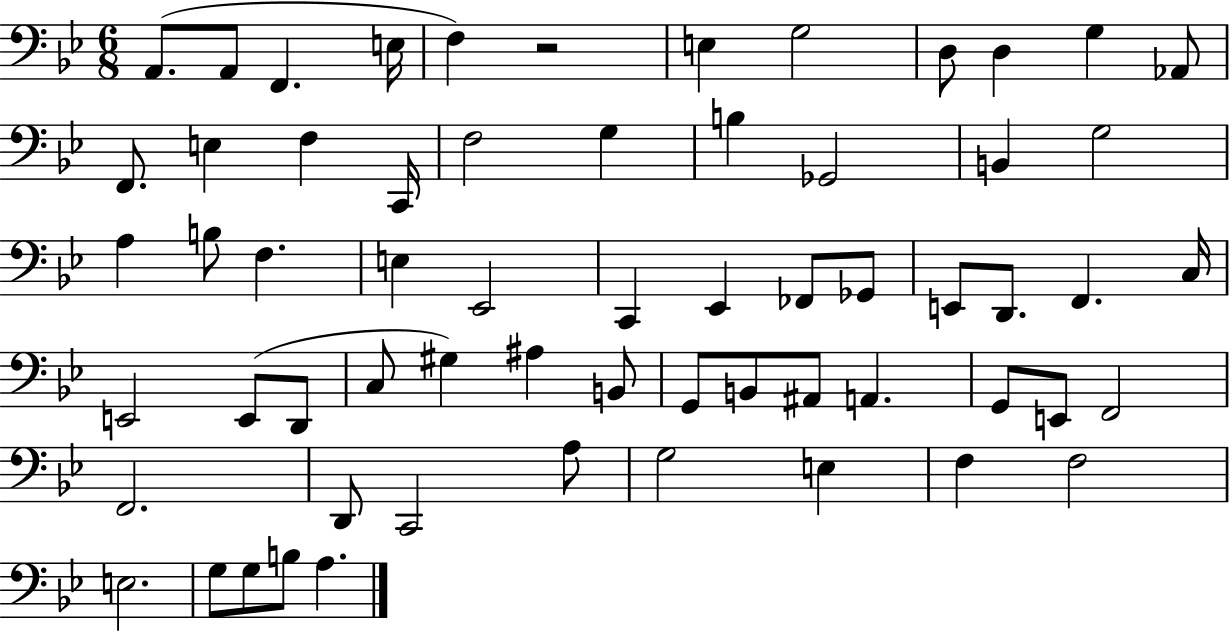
A2/e. A2/e F2/q. E3/s F3/q R/h E3/q G3/h D3/e D3/q G3/q Ab2/e F2/e. E3/q F3/q C2/s F3/h G3/q B3/q Gb2/h B2/q G3/h A3/q B3/e F3/q. E3/q Eb2/h C2/q Eb2/q Fb2/e Gb2/e E2/e D2/e. F2/q. C3/s E2/h E2/e D2/e C3/e G#3/q A#3/q B2/e G2/e B2/e A#2/e A2/q. G2/e E2/e F2/h F2/h. D2/e C2/h A3/e G3/h E3/q F3/q F3/h E3/h. G3/e G3/e B3/e A3/q.